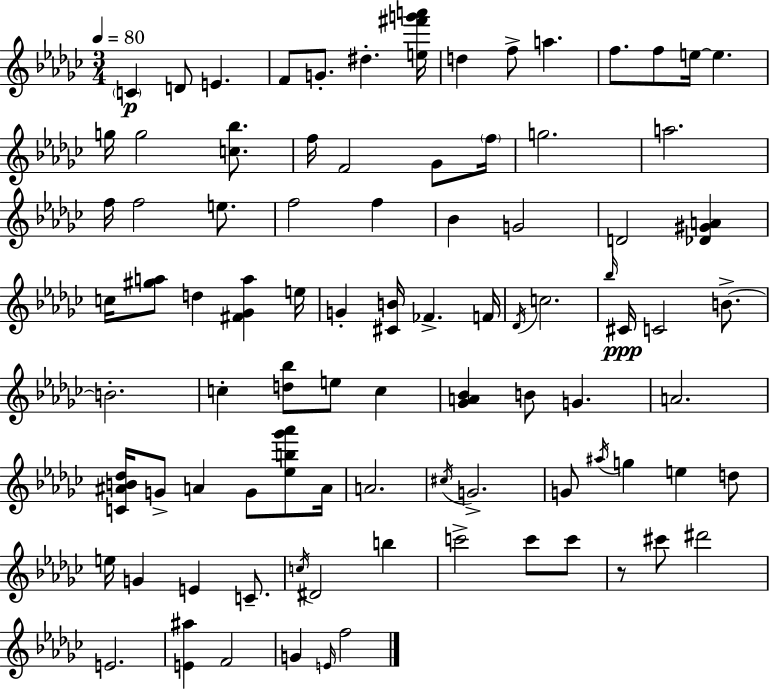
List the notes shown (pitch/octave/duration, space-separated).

C4/q D4/e E4/q. F4/e G4/e. D#5/q. [E5,F#6,G6,A6]/s D5/q F5/e A5/q. F5/e. F5/e E5/s E5/q. G5/s G5/h [C5,Bb5]/e. F5/s F4/h Gb4/e F5/s G5/h. A5/h. F5/s F5/h E5/e. F5/h F5/q Bb4/q G4/h D4/h [Db4,G#4,A4]/q C5/s [G#5,A5]/e D5/q [F#4,Gb4,A5]/q E5/s G4/q [C#4,B4]/s Fb4/q. F4/s {Db4/s} C5/h. {Bb5/s} C#4/s C4/h B4/e. B4/h. C5/q [D5,Bb5]/e E5/e C5/q [Gb4,A4,Bb4]/q B4/e G4/q. A4/h. [C4,A#4,B4,Db5]/s G4/e A4/q G4/e [Eb5,B5,Gb6,Ab6]/e A4/s A4/h. {C#5/s} G4/h. G4/e {A#5/s} G5/q E5/q D5/e E5/s G4/q E4/q C4/e. {C5/s} D#4/h B5/q C6/h C6/e C6/e R/e C#6/e D#6/h E4/h. [E4,A#5]/q F4/h G4/q {E4/s} F5/h